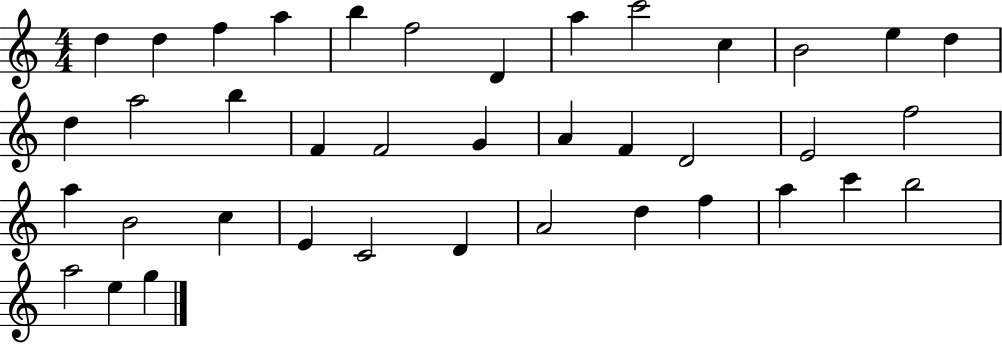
{
  \clef treble
  \numericTimeSignature
  \time 4/4
  \key c \major
  d''4 d''4 f''4 a''4 | b''4 f''2 d'4 | a''4 c'''2 c''4 | b'2 e''4 d''4 | \break d''4 a''2 b''4 | f'4 f'2 g'4 | a'4 f'4 d'2 | e'2 f''2 | \break a''4 b'2 c''4 | e'4 c'2 d'4 | a'2 d''4 f''4 | a''4 c'''4 b''2 | \break a''2 e''4 g''4 | \bar "|."
}